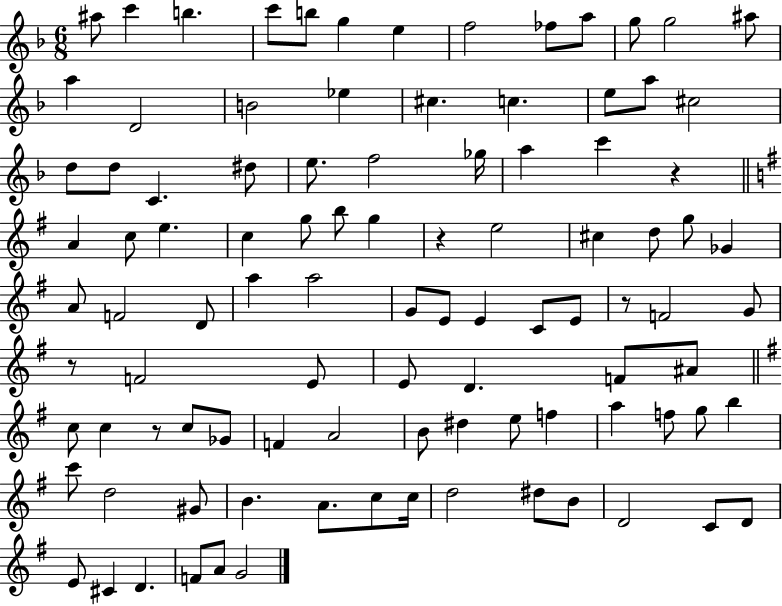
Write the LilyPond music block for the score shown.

{
  \clef treble
  \numericTimeSignature
  \time 6/8
  \key f \major
  ais''8 c'''4 b''4. | c'''8 b''8 g''4 e''4 | f''2 fes''8 a''8 | g''8 g''2 ais''8 | \break a''4 d'2 | b'2 ees''4 | cis''4. c''4. | e''8 a''8 cis''2 | \break d''8 d''8 c'4. dis''8 | e''8. f''2 ges''16 | a''4 c'''4 r4 | \bar "||" \break \key e \minor a'4 c''8 e''4. | c''4 g''8 b''8 g''4 | r4 e''2 | cis''4 d''8 g''8 ges'4 | \break a'8 f'2 d'8 | a''4 a''2 | g'8 e'8 e'4 c'8 e'8 | r8 f'2 g'8 | \break r8 f'2 e'8 | e'8 d'4. f'8 ais'8 | \bar "||" \break \key g \major c''8 c''4 r8 c''8 ges'8 | f'4 a'2 | b'8 dis''4 e''8 f''4 | a''4 f''8 g''8 b''4 | \break c'''8 d''2 gis'8 | b'4. a'8. c''8 c''16 | d''2 dis''8 b'8 | d'2 c'8 d'8 | \break e'8 cis'4 d'4. | f'8 a'8 g'2 | \bar "|."
}